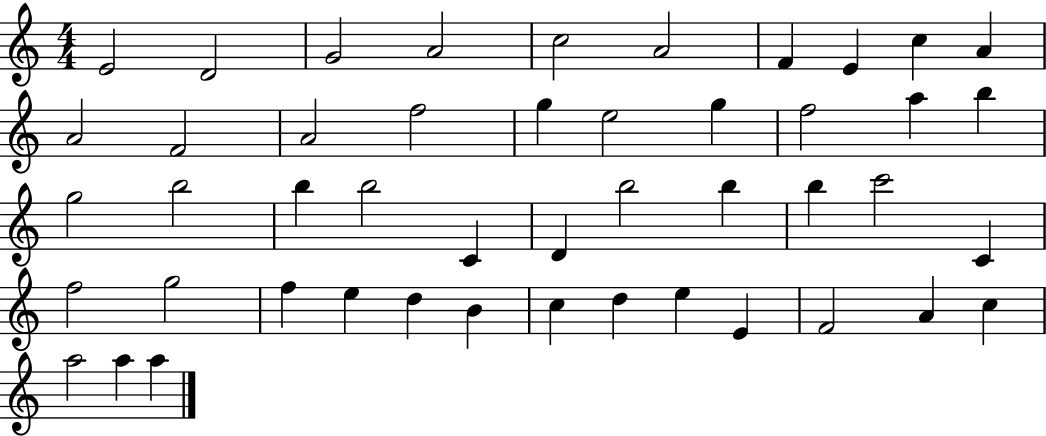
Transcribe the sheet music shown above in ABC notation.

X:1
T:
M:4/4
L:1/8
K:C
E4 D4 | G4 A4 | c4 A4 | F2 E2 c2 A2 |
A4 F4 | A4 f4 | g2 e4 g2 | f4 a2 b2 |
g4 b4 | b2 b4 C2 | D2 b4 b2 | b2 c'4 C2 |
f4 g4 | f2 e2 d2 B2 | c2 d2 e2 E2 | F4 A2 c2 |
a4 a2 a2 |]